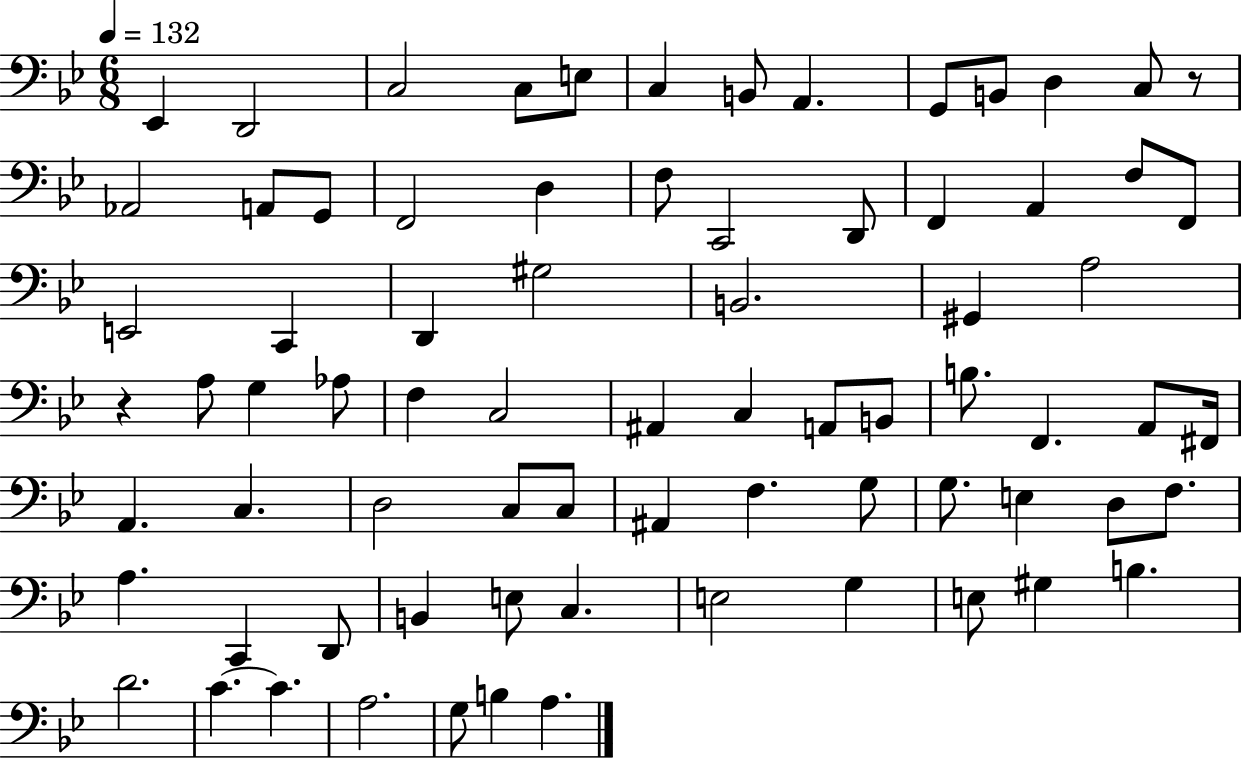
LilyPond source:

{
  \clef bass
  \numericTimeSignature
  \time 6/8
  \key bes \major
  \tempo 4 = 132
  ees,4 d,2 | c2 c8 e8 | c4 b,8 a,4. | g,8 b,8 d4 c8 r8 | \break aes,2 a,8 g,8 | f,2 d4 | f8 c,2 d,8 | f,4 a,4 f8 f,8 | \break e,2 c,4 | d,4 gis2 | b,2. | gis,4 a2 | \break r4 a8 g4 aes8 | f4 c2 | ais,4 c4 a,8 b,8 | b8. f,4. a,8 fis,16 | \break a,4. c4. | d2 c8 c8 | ais,4 f4. g8 | g8. e4 d8 f8. | \break a4. c,4 d,8 | b,4 e8 c4. | e2 g4 | e8 gis4 b4. | \break d'2. | c'4.~ c'4. | a2. | g8 b4 a4. | \break \bar "|."
}